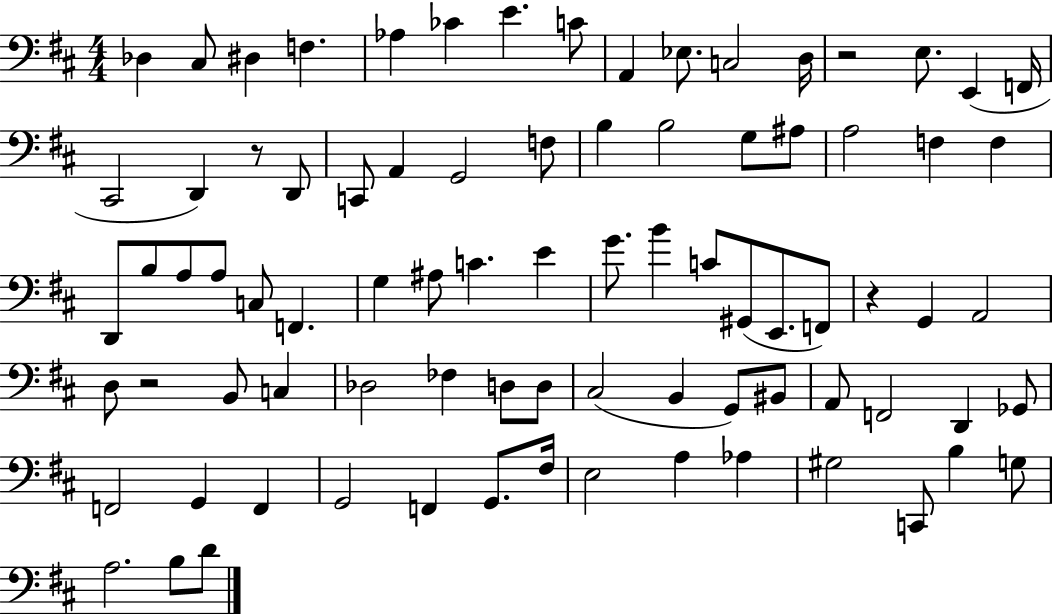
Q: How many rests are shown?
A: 4